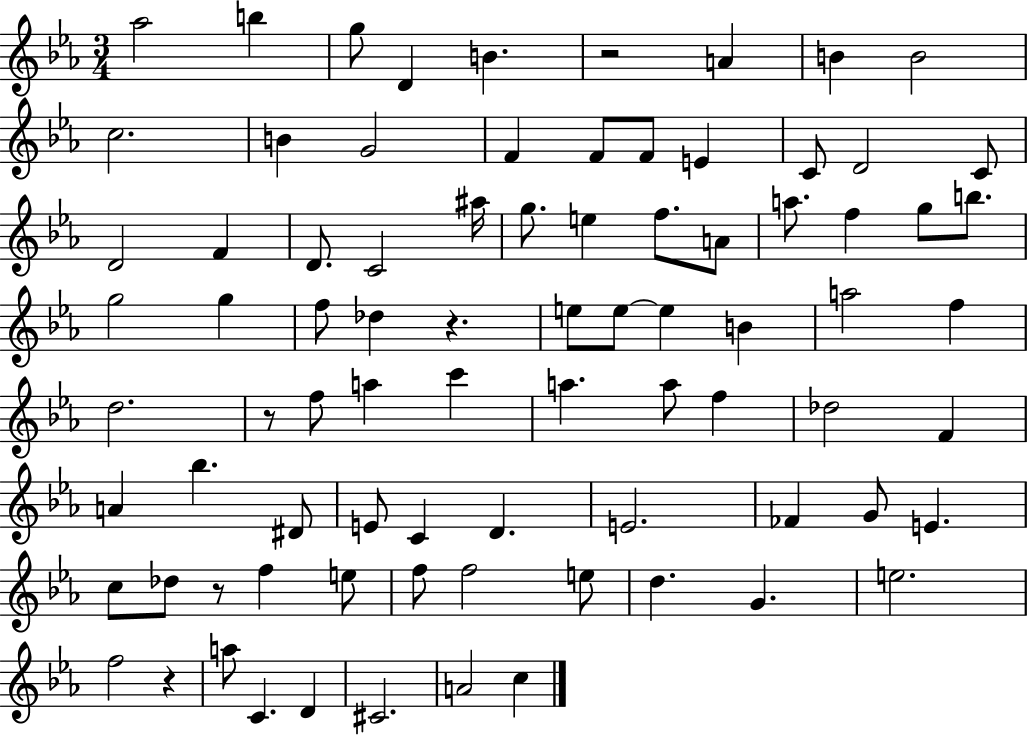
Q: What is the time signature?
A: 3/4